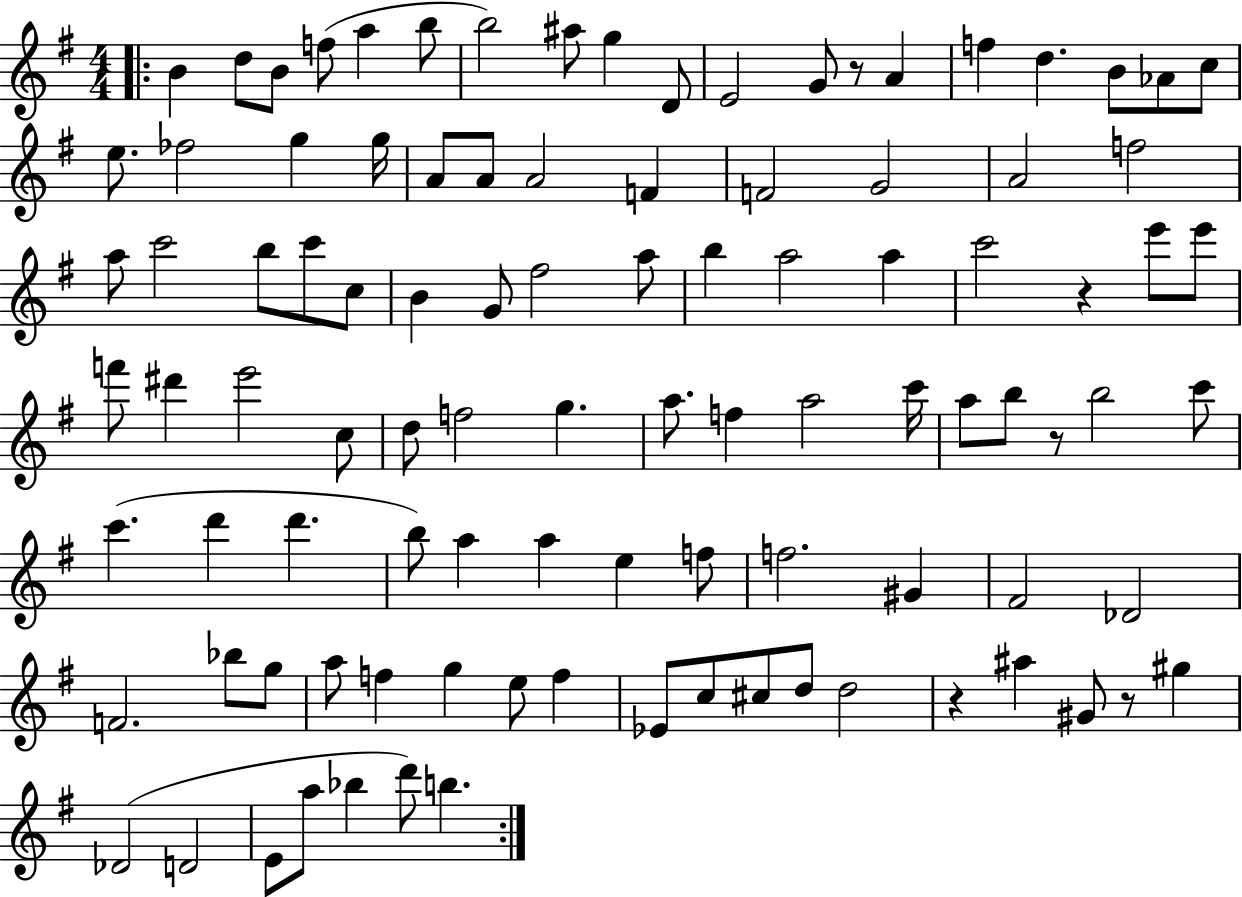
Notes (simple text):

B4/q D5/e B4/e F5/e A5/q B5/e B5/h A#5/e G5/q D4/e E4/h G4/e R/e A4/q F5/q D5/q. B4/e Ab4/e C5/e E5/e. Fb5/h G5/q G5/s A4/e A4/e A4/h F4/q F4/h G4/h A4/h F5/h A5/e C6/h B5/e C6/e C5/e B4/q G4/e F#5/h A5/e B5/q A5/h A5/q C6/h R/q E6/e E6/e F6/e D#6/q E6/h C5/e D5/e F5/h G5/q. A5/e. F5/q A5/h C6/s A5/e B5/e R/e B5/h C6/e C6/q. D6/q D6/q. B5/e A5/q A5/q E5/q F5/e F5/h. G#4/q F#4/h Db4/h F4/h. Bb5/e G5/e A5/e F5/q G5/q E5/e F5/q Eb4/e C5/e C#5/e D5/e D5/h R/q A#5/q G#4/e R/e G#5/q Db4/h D4/h E4/e A5/e Bb5/q D6/e B5/q.